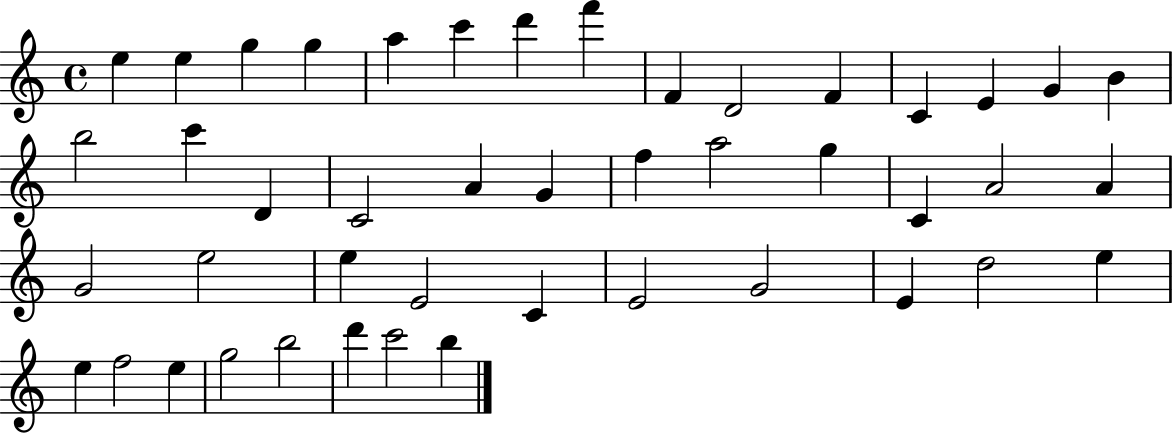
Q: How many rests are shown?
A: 0